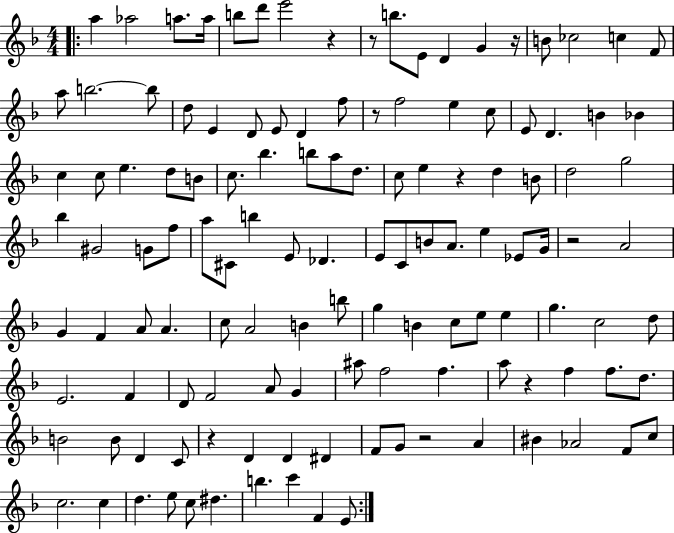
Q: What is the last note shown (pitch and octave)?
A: E4